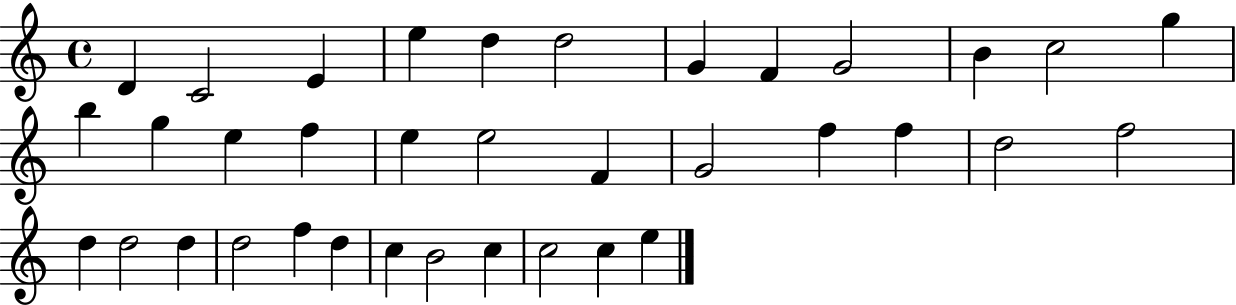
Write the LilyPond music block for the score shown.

{
  \clef treble
  \time 4/4
  \defaultTimeSignature
  \key c \major
  d'4 c'2 e'4 | e''4 d''4 d''2 | g'4 f'4 g'2 | b'4 c''2 g''4 | \break b''4 g''4 e''4 f''4 | e''4 e''2 f'4 | g'2 f''4 f''4 | d''2 f''2 | \break d''4 d''2 d''4 | d''2 f''4 d''4 | c''4 b'2 c''4 | c''2 c''4 e''4 | \break \bar "|."
}